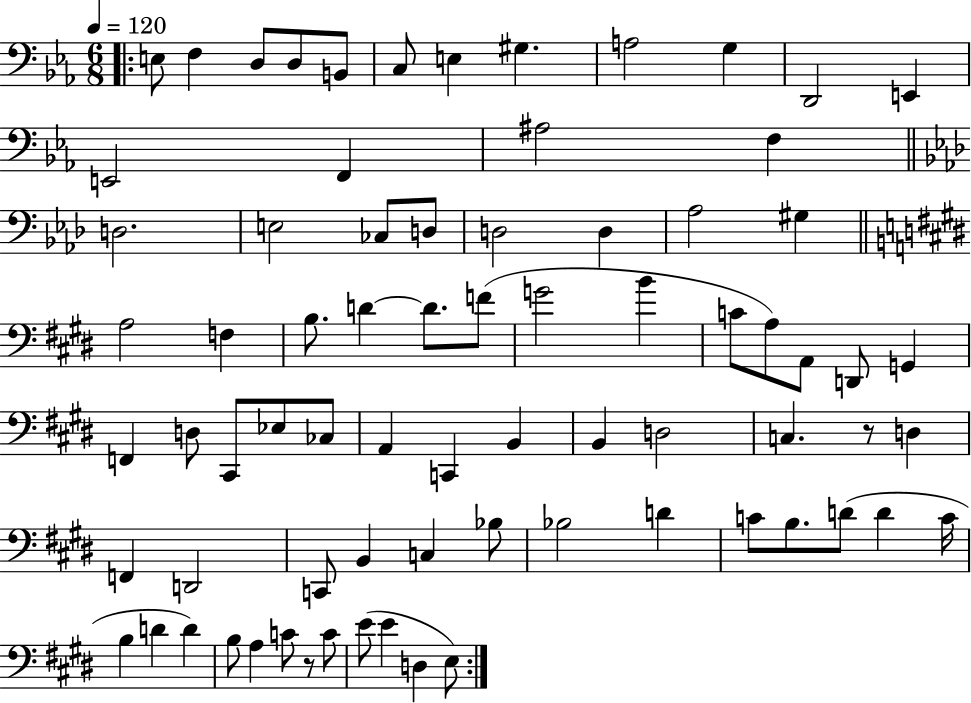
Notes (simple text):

E3/e F3/q D3/e D3/e B2/e C3/e E3/q G#3/q. A3/h G3/q D2/h E2/q E2/h F2/q A#3/h F3/q D3/h. E3/h Cb3/e D3/e D3/h D3/q Ab3/h G#3/q A3/h F3/q B3/e. D4/q D4/e. F4/e G4/h B4/q C4/e A3/e A2/e D2/e G2/q F2/q D3/e C#2/e Eb3/e Cb3/e A2/q C2/q B2/q B2/q D3/h C3/q. R/e D3/q F2/q D2/h C2/e B2/q C3/q Bb3/e Bb3/h D4/q C4/e B3/e. D4/e D4/q C4/s B3/q D4/q D4/q B3/e A3/q C4/e R/e C4/e E4/e E4/q D3/q E3/e